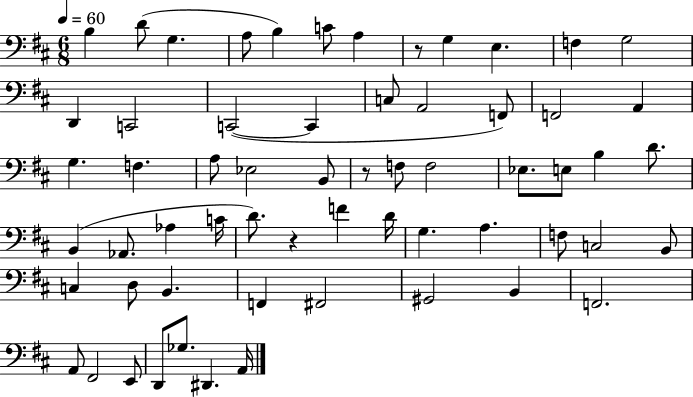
{
  \clef bass
  \numericTimeSignature
  \time 6/8
  \key d \major
  \tempo 4 = 60
  b4 d'8( g4. | a8 b4) c'8 a4 | r8 g4 e4. | f4 g2 | \break d,4 c,2 | c,2~( c,4 | c8 a,2 f,8) | f,2 a,4 | \break g4. f4. | a8 ees2 b,8 | r8 f8 f2 | ees8. e8 b4 d'8. | \break b,4( aes,8. aes4 c'16 | d'8.) r4 f'4 d'16 | g4. a4. | f8 c2 b,8 | \break c4 d8 b,4. | f,4 fis,2 | gis,2 b,4 | f,2. | \break a,8 fis,2 e,8 | d,8 ges8. dis,4. a,16 | \bar "|."
}